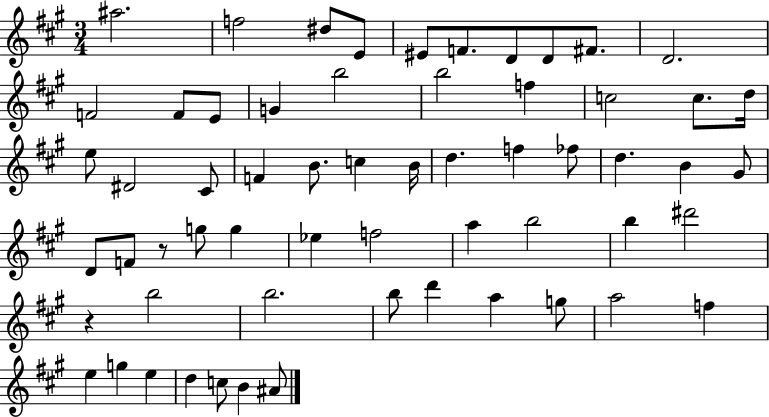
{
  \clef treble
  \numericTimeSignature
  \time 3/4
  \key a \major
  ais''2. | f''2 dis''8 e'8 | eis'8 f'8. d'8 d'8 fis'8. | d'2. | \break f'2 f'8 e'8 | g'4 b''2 | b''2 f''4 | c''2 c''8. d''16 | \break e''8 dis'2 cis'8 | f'4 b'8. c''4 b'16 | d''4. f''4 fes''8 | d''4. b'4 gis'8 | \break d'8 f'8 r8 g''8 g''4 | ees''4 f''2 | a''4 b''2 | b''4 dis'''2 | \break r4 b''2 | b''2. | b''8 d'''4 a''4 g''8 | a''2 f''4 | \break e''4 g''4 e''4 | d''4 c''8 b'4 ais'8 | \bar "|."
}